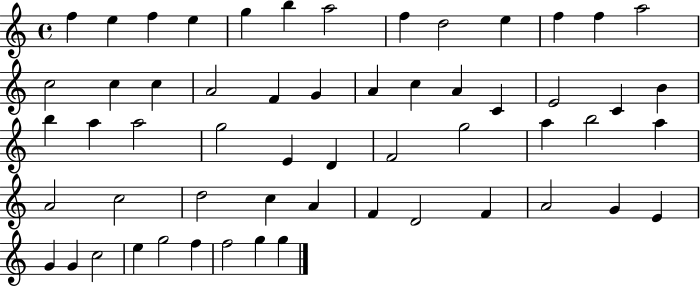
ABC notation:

X:1
T:
M:C
L:1/8
K:C
f2 e2 f2 e2 | g2 b2 a4 | f2 d4 e2 | f2 f2 a4 |
c4 c2 c2 | A4 F2 G2 | A2 c2 A2 C2 | E4 C2 B2 |
b2 a2 a4 | g4 E2 D2 | F4 g4 | a2 b4 a2 |
A4 c4 | d4 c2 A2 | F2 D4 F2 | A4 G2 E2 |
G2 G2 c4 | e2 g4 f2 | f4 g2 g2 |]